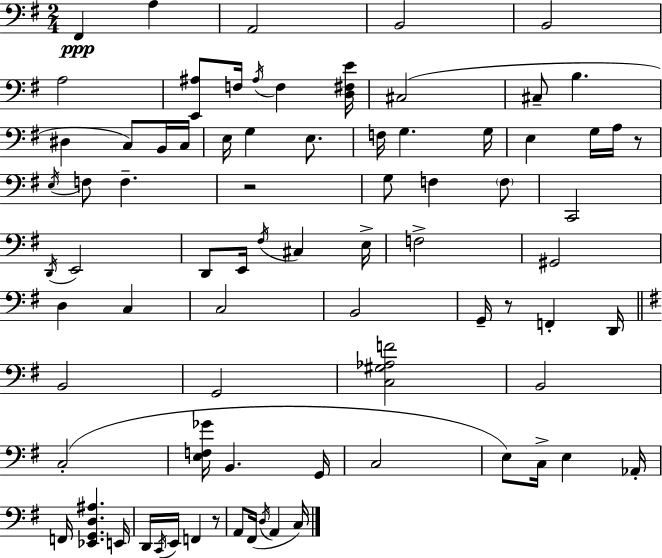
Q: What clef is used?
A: bass